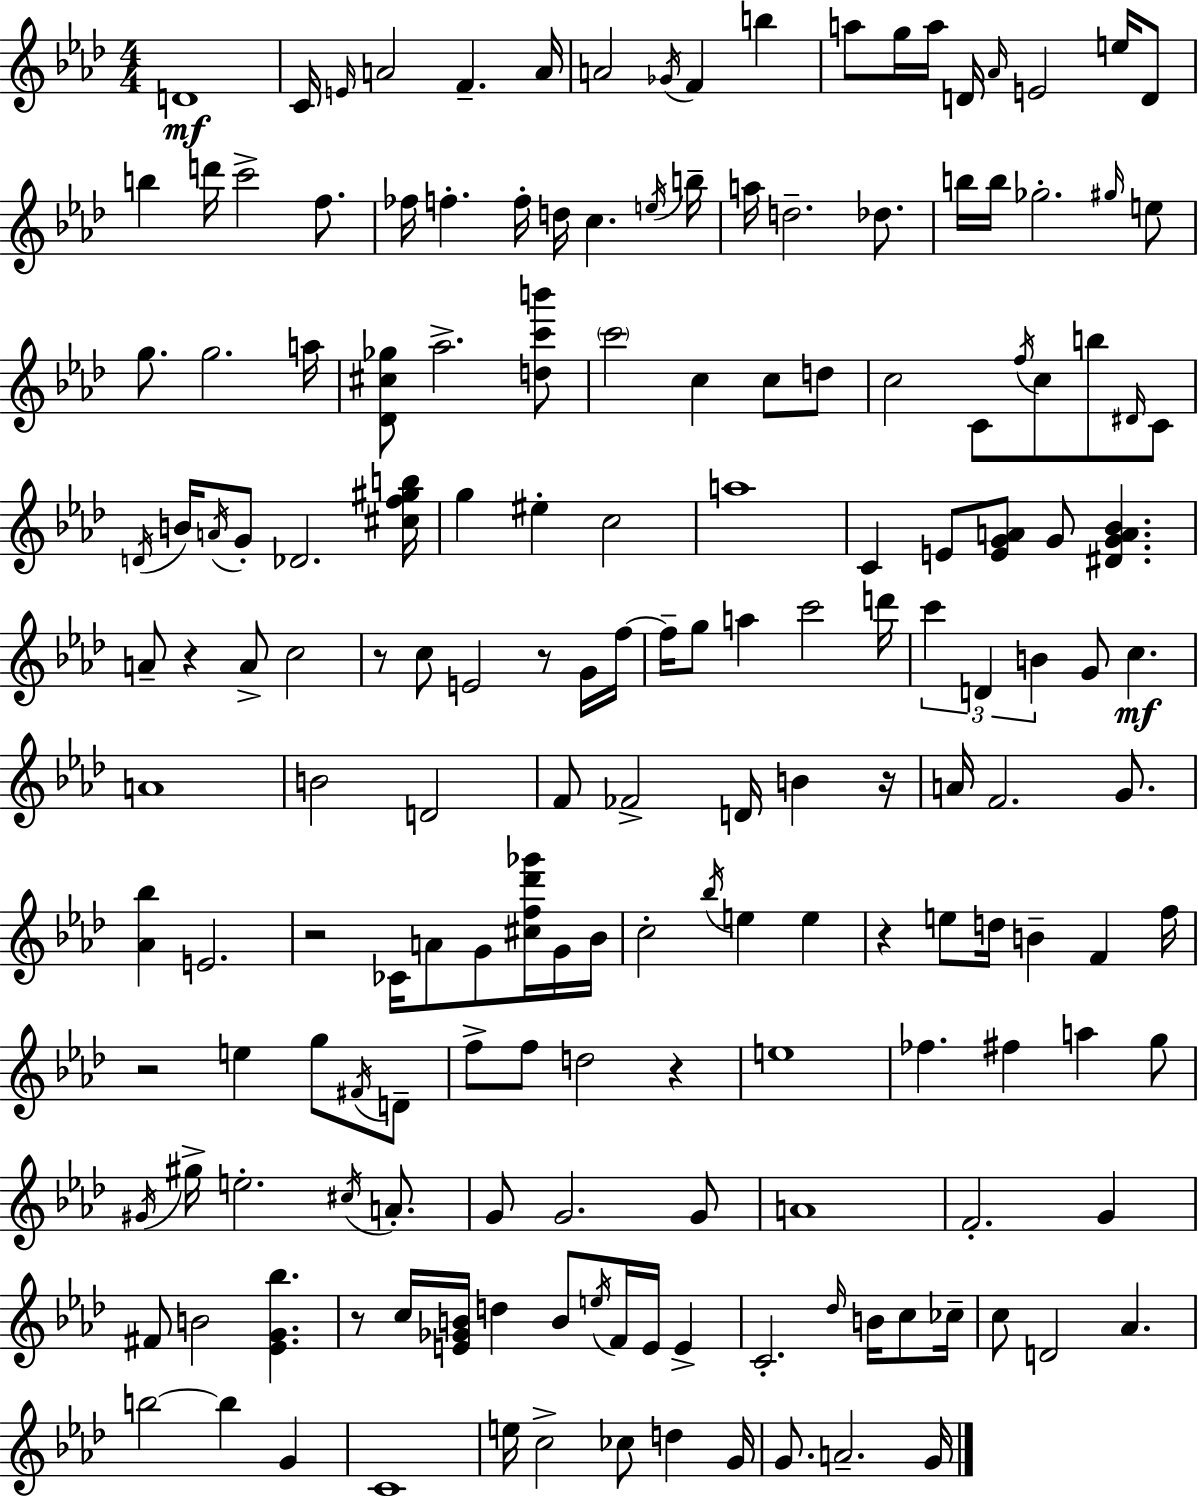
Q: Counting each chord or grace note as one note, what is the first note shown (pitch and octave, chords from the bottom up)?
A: D4